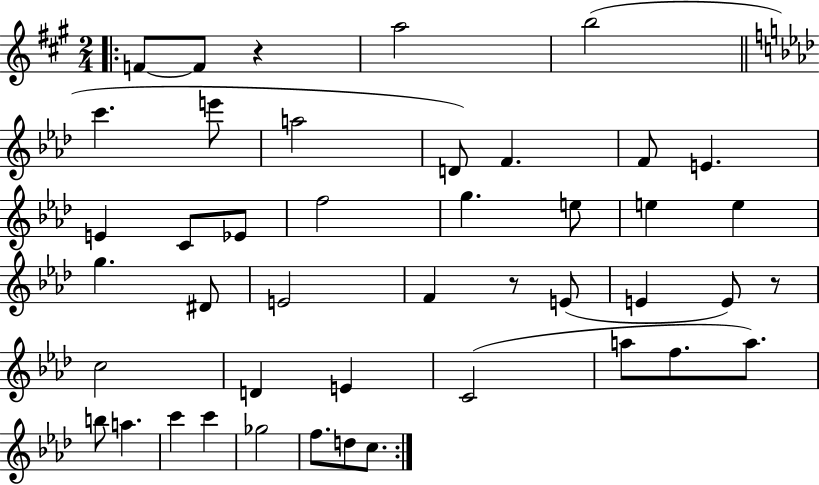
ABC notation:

X:1
T:
M:2/4
L:1/8
K:A
|: =F- =F z2 | a4 | (b4 ||
K:Ab
c'3 =e' | =a4 | =D) F3 | F =E3 |
=E2 C _E | f4 | g3 =e | =e2 =e2 |
g3 ^D | =E4 | F2 z (=E | =E2 =E) z |
c4 | =D2 =E2 | (C4 | =a f3/2 =a3/2) |
=b =a3 | c'2 c'2 | _g4 | f3/2 =d c3/2 :|